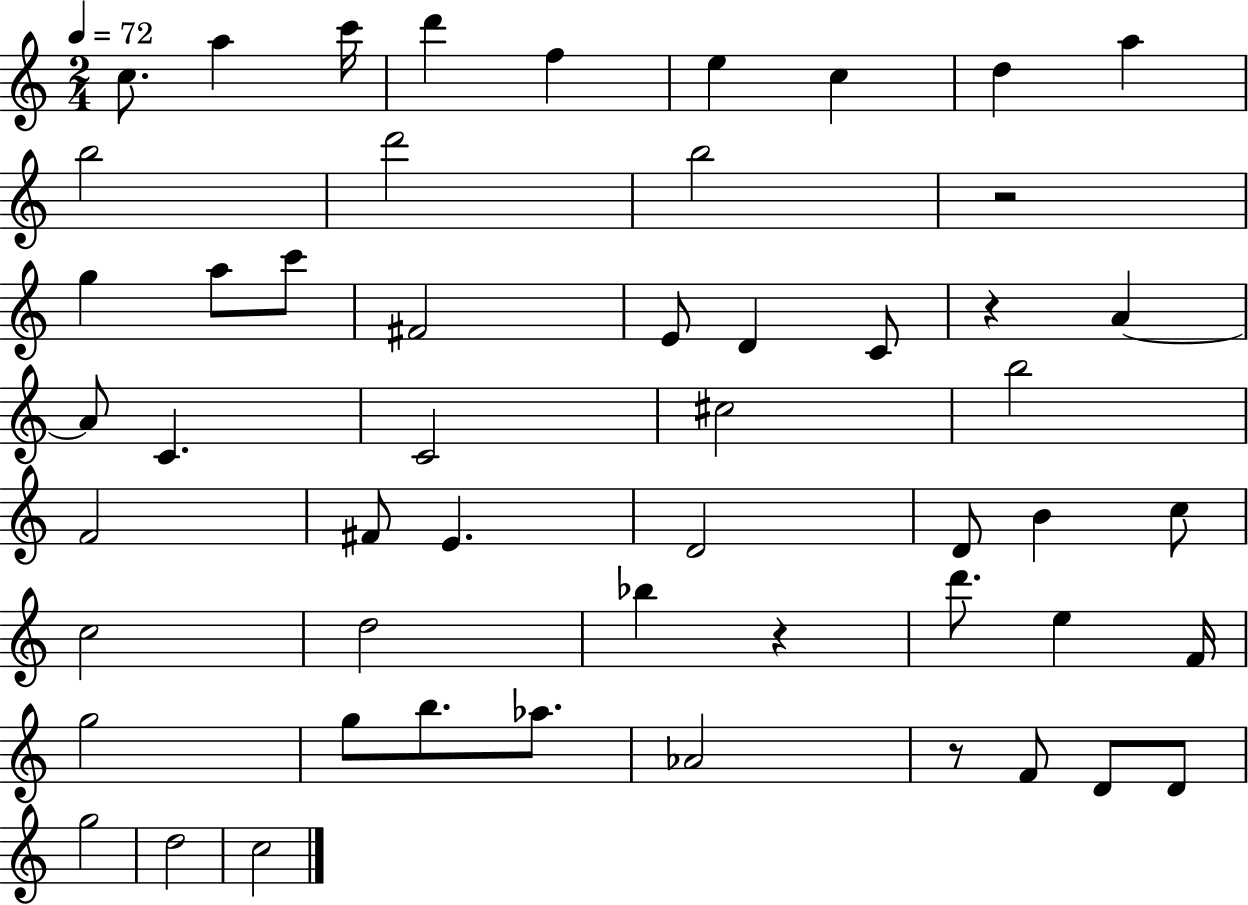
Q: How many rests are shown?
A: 4